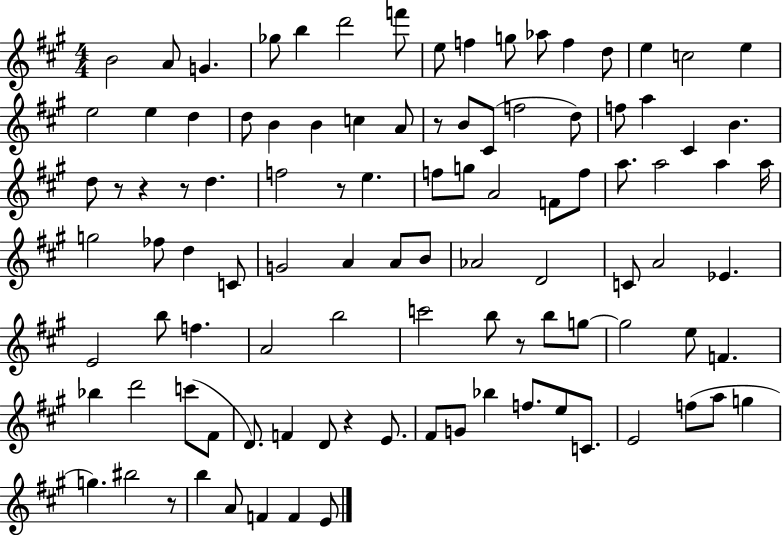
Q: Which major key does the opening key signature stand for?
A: A major